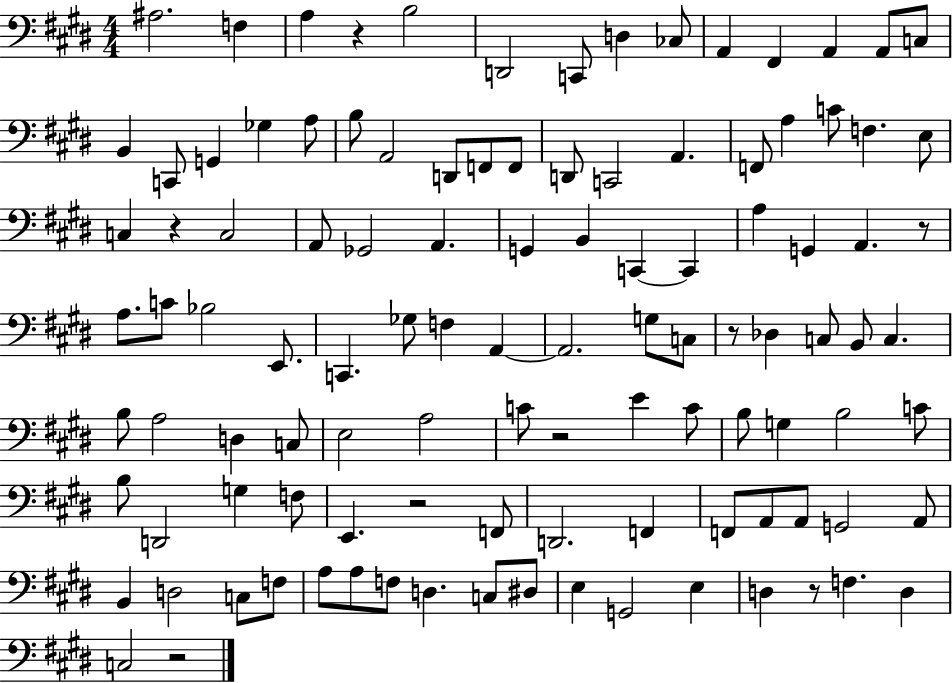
A#3/h. F3/q A3/q R/q B3/h D2/h C2/e D3/q Cb3/e A2/q F#2/q A2/q A2/e C3/e B2/q C2/e G2/q Gb3/q A3/e B3/e A2/h D2/e F2/e F2/e D2/e C2/h A2/q. F2/e A3/q C4/e F3/q. E3/e C3/q R/q C3/h A2/e Gb2/h A2/q. G2/q B2/q C2/q C2/q A3/q G2/q A2/q. R/e A3/e. C4/e Bb3/h E2/e. C2/q. Gb3/e F3/q A2/q A2/h. G3/e C3/e R/e Db3/q C3/e B2/e C3/q. B3/e A3/h D3/q C3/e E3/h A3/h C4/e R/h E4/q C4/e B3/e G3/q B3/h C4/e B3/e D2/h G3/q F3/e E2/q. R/h F2/e D2/h. F2/q F2/e A2/e A2/e G2/h A2/e B2/q D3/h C3/e F3/e A3/e A3/e F3/e D3/q. C3/e D#3/e E3/q G2/h E3/q D3/q R/e F3/q. D3/q C3/h R/h